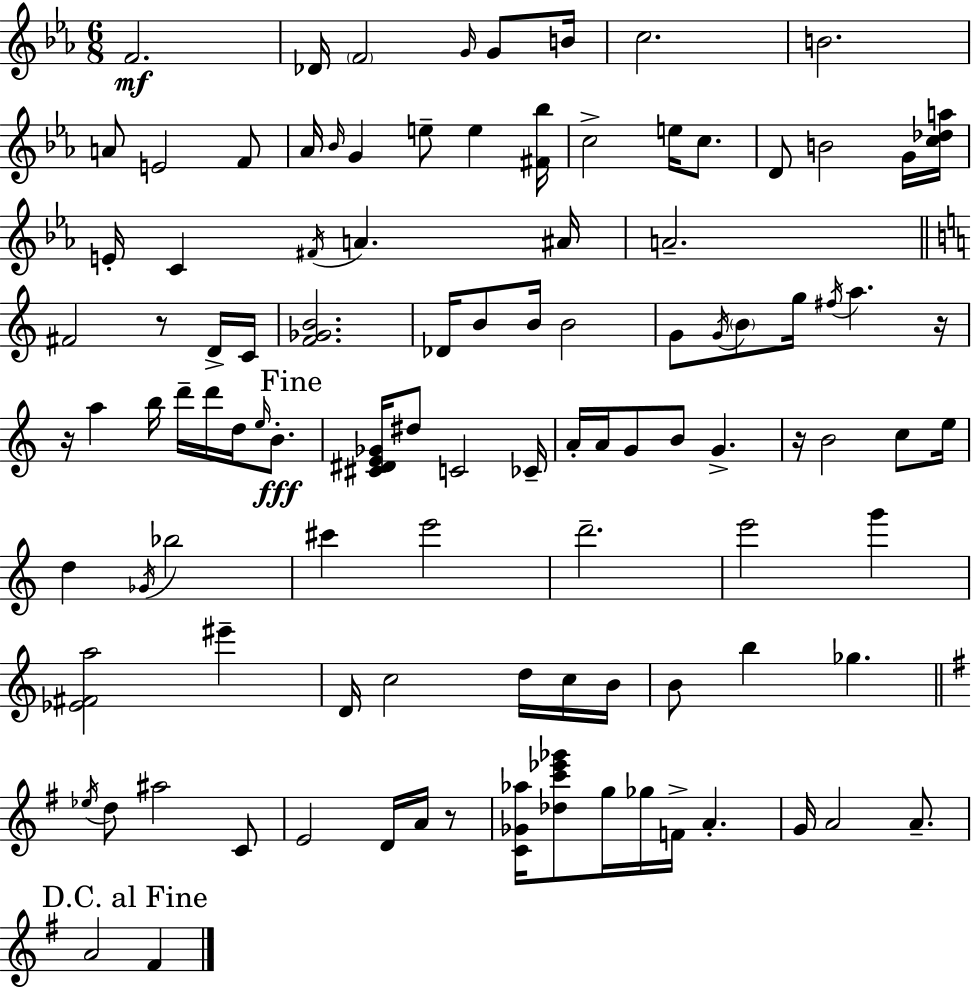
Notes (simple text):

F4/h. Db4/s F4/h {G4/s} G4/e B4/s C5/h. B4/h. A4/e E4/h F4/e Ab4/s {Bb4/s} G4/q E5/e E5/q [F#4,Bb5]/s C5/h E5/s C5/e. D4/e B4/h G4/s [C5,Db5,A5]/s E4/s C4/q {F#4/s} A4/q. A#4/s A4/h. F#4/h R/e D4/s C4/s [F4,Gb4,B4]/h. Db4/s B4/e B4/s B4/h G4/e {G4/s} B4/e G5/s {F#5/s} A5/q. R/s R/s A5/q B5/s D6/s D6/s D5/s {E5/s} B4/e. [C#4,D#4,E4,Gb4]/s D#5/e C4/h Cb4/s A4/s A4/s G4/e B4/e G4/q. R/s B4/h C5/e E5/s D5/q {Gb4/s} Bb5/h C#6/q E6/h D6/h. E6/h G6/q [Eb4,F#4,A5]/h E#6/q D4/s C5/h D5/s C5/s B4/s B4/e B5/q Gb5/q. {Eb5/s} D5/e A#5/h C4/e E4/h D4/s A4/s R/e [C4,Gb4,Ab5]/s [Db5,C6,Eb6,Gb6]/e G5/s Gb5/s F4/s A4/q. G4/s A4/h A4/e. A4/h F#4/q